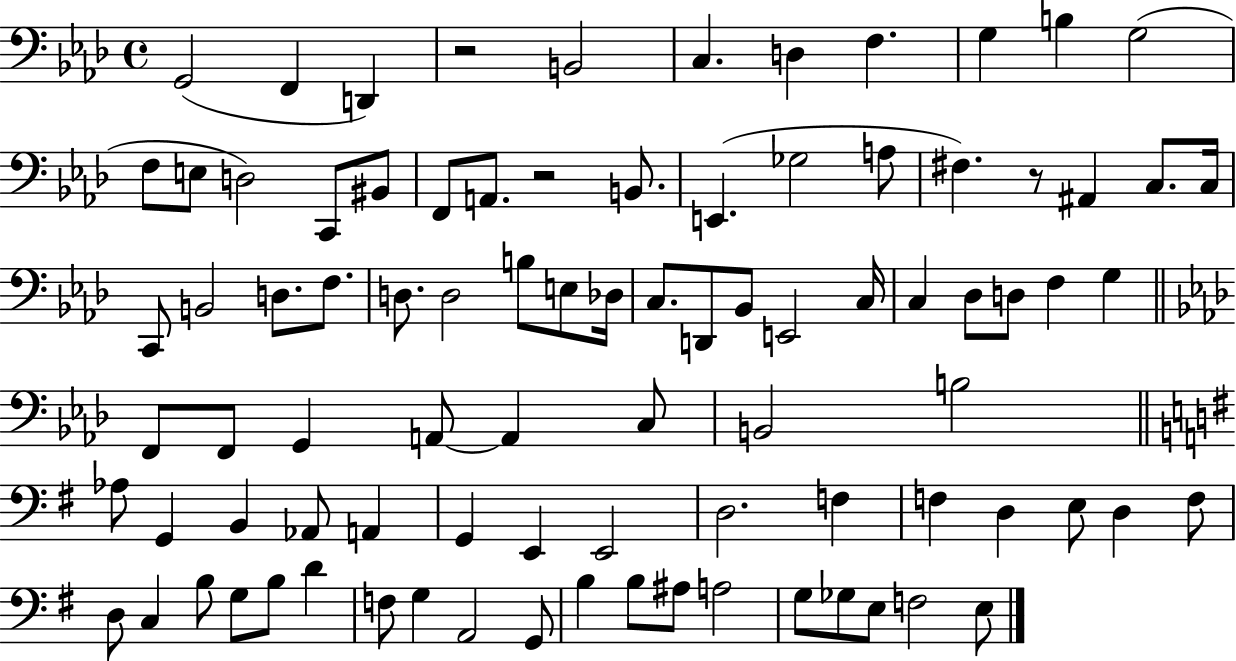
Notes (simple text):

G2/h F2/q D2/q R/h B2/h C3/q. D3/q F3/q. G3/q B3/q G3/h F3/e E3/e D3/h C2/e B#2/e F2/e A2/e. R/h B2/e. E2/q. Gb3/h A3/e F#3/q. R/e A#2/q C3/e. C3/s C2/e B2/h D3/e. F3/e. D3/e. D3/h B3/e E3/e Db3/s C3/e. D2/e Bb2/e E2/h C3/s C3/q Db3/e D3/e F3/q G3/q F2/e F2/e G2/q A2/e A2/q C3/e B2/h B3/h Ab3/e G2/q B2/q Ab2/e A2/q G2/q E2/q E2/h D3/h. F3/q F3/q D3/q E3/e D3/q F3/e D3/e C3/q B3/e G3/e B3/e D4/q F3/e G3/q A2/h G2/e B3/q B3/e A#3/e A3/h G3/e Gb3/e E3/e F3/h E3/e